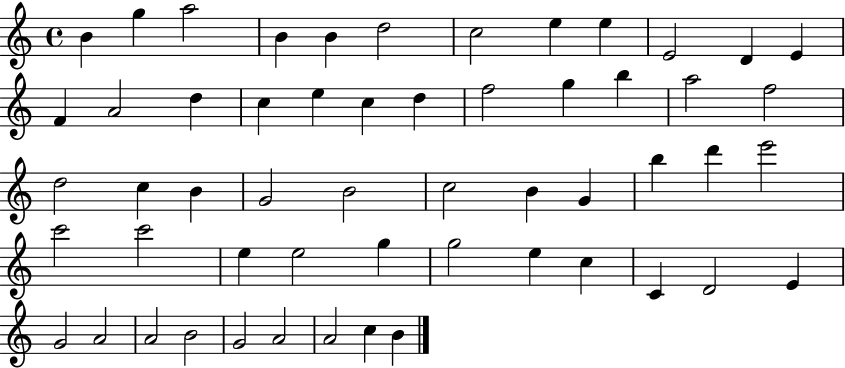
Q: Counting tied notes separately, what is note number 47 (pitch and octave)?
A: G4